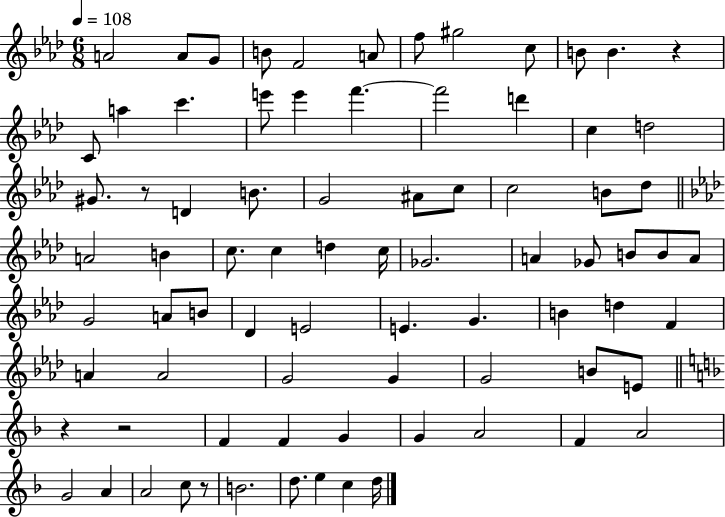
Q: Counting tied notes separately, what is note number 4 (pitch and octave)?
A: B4